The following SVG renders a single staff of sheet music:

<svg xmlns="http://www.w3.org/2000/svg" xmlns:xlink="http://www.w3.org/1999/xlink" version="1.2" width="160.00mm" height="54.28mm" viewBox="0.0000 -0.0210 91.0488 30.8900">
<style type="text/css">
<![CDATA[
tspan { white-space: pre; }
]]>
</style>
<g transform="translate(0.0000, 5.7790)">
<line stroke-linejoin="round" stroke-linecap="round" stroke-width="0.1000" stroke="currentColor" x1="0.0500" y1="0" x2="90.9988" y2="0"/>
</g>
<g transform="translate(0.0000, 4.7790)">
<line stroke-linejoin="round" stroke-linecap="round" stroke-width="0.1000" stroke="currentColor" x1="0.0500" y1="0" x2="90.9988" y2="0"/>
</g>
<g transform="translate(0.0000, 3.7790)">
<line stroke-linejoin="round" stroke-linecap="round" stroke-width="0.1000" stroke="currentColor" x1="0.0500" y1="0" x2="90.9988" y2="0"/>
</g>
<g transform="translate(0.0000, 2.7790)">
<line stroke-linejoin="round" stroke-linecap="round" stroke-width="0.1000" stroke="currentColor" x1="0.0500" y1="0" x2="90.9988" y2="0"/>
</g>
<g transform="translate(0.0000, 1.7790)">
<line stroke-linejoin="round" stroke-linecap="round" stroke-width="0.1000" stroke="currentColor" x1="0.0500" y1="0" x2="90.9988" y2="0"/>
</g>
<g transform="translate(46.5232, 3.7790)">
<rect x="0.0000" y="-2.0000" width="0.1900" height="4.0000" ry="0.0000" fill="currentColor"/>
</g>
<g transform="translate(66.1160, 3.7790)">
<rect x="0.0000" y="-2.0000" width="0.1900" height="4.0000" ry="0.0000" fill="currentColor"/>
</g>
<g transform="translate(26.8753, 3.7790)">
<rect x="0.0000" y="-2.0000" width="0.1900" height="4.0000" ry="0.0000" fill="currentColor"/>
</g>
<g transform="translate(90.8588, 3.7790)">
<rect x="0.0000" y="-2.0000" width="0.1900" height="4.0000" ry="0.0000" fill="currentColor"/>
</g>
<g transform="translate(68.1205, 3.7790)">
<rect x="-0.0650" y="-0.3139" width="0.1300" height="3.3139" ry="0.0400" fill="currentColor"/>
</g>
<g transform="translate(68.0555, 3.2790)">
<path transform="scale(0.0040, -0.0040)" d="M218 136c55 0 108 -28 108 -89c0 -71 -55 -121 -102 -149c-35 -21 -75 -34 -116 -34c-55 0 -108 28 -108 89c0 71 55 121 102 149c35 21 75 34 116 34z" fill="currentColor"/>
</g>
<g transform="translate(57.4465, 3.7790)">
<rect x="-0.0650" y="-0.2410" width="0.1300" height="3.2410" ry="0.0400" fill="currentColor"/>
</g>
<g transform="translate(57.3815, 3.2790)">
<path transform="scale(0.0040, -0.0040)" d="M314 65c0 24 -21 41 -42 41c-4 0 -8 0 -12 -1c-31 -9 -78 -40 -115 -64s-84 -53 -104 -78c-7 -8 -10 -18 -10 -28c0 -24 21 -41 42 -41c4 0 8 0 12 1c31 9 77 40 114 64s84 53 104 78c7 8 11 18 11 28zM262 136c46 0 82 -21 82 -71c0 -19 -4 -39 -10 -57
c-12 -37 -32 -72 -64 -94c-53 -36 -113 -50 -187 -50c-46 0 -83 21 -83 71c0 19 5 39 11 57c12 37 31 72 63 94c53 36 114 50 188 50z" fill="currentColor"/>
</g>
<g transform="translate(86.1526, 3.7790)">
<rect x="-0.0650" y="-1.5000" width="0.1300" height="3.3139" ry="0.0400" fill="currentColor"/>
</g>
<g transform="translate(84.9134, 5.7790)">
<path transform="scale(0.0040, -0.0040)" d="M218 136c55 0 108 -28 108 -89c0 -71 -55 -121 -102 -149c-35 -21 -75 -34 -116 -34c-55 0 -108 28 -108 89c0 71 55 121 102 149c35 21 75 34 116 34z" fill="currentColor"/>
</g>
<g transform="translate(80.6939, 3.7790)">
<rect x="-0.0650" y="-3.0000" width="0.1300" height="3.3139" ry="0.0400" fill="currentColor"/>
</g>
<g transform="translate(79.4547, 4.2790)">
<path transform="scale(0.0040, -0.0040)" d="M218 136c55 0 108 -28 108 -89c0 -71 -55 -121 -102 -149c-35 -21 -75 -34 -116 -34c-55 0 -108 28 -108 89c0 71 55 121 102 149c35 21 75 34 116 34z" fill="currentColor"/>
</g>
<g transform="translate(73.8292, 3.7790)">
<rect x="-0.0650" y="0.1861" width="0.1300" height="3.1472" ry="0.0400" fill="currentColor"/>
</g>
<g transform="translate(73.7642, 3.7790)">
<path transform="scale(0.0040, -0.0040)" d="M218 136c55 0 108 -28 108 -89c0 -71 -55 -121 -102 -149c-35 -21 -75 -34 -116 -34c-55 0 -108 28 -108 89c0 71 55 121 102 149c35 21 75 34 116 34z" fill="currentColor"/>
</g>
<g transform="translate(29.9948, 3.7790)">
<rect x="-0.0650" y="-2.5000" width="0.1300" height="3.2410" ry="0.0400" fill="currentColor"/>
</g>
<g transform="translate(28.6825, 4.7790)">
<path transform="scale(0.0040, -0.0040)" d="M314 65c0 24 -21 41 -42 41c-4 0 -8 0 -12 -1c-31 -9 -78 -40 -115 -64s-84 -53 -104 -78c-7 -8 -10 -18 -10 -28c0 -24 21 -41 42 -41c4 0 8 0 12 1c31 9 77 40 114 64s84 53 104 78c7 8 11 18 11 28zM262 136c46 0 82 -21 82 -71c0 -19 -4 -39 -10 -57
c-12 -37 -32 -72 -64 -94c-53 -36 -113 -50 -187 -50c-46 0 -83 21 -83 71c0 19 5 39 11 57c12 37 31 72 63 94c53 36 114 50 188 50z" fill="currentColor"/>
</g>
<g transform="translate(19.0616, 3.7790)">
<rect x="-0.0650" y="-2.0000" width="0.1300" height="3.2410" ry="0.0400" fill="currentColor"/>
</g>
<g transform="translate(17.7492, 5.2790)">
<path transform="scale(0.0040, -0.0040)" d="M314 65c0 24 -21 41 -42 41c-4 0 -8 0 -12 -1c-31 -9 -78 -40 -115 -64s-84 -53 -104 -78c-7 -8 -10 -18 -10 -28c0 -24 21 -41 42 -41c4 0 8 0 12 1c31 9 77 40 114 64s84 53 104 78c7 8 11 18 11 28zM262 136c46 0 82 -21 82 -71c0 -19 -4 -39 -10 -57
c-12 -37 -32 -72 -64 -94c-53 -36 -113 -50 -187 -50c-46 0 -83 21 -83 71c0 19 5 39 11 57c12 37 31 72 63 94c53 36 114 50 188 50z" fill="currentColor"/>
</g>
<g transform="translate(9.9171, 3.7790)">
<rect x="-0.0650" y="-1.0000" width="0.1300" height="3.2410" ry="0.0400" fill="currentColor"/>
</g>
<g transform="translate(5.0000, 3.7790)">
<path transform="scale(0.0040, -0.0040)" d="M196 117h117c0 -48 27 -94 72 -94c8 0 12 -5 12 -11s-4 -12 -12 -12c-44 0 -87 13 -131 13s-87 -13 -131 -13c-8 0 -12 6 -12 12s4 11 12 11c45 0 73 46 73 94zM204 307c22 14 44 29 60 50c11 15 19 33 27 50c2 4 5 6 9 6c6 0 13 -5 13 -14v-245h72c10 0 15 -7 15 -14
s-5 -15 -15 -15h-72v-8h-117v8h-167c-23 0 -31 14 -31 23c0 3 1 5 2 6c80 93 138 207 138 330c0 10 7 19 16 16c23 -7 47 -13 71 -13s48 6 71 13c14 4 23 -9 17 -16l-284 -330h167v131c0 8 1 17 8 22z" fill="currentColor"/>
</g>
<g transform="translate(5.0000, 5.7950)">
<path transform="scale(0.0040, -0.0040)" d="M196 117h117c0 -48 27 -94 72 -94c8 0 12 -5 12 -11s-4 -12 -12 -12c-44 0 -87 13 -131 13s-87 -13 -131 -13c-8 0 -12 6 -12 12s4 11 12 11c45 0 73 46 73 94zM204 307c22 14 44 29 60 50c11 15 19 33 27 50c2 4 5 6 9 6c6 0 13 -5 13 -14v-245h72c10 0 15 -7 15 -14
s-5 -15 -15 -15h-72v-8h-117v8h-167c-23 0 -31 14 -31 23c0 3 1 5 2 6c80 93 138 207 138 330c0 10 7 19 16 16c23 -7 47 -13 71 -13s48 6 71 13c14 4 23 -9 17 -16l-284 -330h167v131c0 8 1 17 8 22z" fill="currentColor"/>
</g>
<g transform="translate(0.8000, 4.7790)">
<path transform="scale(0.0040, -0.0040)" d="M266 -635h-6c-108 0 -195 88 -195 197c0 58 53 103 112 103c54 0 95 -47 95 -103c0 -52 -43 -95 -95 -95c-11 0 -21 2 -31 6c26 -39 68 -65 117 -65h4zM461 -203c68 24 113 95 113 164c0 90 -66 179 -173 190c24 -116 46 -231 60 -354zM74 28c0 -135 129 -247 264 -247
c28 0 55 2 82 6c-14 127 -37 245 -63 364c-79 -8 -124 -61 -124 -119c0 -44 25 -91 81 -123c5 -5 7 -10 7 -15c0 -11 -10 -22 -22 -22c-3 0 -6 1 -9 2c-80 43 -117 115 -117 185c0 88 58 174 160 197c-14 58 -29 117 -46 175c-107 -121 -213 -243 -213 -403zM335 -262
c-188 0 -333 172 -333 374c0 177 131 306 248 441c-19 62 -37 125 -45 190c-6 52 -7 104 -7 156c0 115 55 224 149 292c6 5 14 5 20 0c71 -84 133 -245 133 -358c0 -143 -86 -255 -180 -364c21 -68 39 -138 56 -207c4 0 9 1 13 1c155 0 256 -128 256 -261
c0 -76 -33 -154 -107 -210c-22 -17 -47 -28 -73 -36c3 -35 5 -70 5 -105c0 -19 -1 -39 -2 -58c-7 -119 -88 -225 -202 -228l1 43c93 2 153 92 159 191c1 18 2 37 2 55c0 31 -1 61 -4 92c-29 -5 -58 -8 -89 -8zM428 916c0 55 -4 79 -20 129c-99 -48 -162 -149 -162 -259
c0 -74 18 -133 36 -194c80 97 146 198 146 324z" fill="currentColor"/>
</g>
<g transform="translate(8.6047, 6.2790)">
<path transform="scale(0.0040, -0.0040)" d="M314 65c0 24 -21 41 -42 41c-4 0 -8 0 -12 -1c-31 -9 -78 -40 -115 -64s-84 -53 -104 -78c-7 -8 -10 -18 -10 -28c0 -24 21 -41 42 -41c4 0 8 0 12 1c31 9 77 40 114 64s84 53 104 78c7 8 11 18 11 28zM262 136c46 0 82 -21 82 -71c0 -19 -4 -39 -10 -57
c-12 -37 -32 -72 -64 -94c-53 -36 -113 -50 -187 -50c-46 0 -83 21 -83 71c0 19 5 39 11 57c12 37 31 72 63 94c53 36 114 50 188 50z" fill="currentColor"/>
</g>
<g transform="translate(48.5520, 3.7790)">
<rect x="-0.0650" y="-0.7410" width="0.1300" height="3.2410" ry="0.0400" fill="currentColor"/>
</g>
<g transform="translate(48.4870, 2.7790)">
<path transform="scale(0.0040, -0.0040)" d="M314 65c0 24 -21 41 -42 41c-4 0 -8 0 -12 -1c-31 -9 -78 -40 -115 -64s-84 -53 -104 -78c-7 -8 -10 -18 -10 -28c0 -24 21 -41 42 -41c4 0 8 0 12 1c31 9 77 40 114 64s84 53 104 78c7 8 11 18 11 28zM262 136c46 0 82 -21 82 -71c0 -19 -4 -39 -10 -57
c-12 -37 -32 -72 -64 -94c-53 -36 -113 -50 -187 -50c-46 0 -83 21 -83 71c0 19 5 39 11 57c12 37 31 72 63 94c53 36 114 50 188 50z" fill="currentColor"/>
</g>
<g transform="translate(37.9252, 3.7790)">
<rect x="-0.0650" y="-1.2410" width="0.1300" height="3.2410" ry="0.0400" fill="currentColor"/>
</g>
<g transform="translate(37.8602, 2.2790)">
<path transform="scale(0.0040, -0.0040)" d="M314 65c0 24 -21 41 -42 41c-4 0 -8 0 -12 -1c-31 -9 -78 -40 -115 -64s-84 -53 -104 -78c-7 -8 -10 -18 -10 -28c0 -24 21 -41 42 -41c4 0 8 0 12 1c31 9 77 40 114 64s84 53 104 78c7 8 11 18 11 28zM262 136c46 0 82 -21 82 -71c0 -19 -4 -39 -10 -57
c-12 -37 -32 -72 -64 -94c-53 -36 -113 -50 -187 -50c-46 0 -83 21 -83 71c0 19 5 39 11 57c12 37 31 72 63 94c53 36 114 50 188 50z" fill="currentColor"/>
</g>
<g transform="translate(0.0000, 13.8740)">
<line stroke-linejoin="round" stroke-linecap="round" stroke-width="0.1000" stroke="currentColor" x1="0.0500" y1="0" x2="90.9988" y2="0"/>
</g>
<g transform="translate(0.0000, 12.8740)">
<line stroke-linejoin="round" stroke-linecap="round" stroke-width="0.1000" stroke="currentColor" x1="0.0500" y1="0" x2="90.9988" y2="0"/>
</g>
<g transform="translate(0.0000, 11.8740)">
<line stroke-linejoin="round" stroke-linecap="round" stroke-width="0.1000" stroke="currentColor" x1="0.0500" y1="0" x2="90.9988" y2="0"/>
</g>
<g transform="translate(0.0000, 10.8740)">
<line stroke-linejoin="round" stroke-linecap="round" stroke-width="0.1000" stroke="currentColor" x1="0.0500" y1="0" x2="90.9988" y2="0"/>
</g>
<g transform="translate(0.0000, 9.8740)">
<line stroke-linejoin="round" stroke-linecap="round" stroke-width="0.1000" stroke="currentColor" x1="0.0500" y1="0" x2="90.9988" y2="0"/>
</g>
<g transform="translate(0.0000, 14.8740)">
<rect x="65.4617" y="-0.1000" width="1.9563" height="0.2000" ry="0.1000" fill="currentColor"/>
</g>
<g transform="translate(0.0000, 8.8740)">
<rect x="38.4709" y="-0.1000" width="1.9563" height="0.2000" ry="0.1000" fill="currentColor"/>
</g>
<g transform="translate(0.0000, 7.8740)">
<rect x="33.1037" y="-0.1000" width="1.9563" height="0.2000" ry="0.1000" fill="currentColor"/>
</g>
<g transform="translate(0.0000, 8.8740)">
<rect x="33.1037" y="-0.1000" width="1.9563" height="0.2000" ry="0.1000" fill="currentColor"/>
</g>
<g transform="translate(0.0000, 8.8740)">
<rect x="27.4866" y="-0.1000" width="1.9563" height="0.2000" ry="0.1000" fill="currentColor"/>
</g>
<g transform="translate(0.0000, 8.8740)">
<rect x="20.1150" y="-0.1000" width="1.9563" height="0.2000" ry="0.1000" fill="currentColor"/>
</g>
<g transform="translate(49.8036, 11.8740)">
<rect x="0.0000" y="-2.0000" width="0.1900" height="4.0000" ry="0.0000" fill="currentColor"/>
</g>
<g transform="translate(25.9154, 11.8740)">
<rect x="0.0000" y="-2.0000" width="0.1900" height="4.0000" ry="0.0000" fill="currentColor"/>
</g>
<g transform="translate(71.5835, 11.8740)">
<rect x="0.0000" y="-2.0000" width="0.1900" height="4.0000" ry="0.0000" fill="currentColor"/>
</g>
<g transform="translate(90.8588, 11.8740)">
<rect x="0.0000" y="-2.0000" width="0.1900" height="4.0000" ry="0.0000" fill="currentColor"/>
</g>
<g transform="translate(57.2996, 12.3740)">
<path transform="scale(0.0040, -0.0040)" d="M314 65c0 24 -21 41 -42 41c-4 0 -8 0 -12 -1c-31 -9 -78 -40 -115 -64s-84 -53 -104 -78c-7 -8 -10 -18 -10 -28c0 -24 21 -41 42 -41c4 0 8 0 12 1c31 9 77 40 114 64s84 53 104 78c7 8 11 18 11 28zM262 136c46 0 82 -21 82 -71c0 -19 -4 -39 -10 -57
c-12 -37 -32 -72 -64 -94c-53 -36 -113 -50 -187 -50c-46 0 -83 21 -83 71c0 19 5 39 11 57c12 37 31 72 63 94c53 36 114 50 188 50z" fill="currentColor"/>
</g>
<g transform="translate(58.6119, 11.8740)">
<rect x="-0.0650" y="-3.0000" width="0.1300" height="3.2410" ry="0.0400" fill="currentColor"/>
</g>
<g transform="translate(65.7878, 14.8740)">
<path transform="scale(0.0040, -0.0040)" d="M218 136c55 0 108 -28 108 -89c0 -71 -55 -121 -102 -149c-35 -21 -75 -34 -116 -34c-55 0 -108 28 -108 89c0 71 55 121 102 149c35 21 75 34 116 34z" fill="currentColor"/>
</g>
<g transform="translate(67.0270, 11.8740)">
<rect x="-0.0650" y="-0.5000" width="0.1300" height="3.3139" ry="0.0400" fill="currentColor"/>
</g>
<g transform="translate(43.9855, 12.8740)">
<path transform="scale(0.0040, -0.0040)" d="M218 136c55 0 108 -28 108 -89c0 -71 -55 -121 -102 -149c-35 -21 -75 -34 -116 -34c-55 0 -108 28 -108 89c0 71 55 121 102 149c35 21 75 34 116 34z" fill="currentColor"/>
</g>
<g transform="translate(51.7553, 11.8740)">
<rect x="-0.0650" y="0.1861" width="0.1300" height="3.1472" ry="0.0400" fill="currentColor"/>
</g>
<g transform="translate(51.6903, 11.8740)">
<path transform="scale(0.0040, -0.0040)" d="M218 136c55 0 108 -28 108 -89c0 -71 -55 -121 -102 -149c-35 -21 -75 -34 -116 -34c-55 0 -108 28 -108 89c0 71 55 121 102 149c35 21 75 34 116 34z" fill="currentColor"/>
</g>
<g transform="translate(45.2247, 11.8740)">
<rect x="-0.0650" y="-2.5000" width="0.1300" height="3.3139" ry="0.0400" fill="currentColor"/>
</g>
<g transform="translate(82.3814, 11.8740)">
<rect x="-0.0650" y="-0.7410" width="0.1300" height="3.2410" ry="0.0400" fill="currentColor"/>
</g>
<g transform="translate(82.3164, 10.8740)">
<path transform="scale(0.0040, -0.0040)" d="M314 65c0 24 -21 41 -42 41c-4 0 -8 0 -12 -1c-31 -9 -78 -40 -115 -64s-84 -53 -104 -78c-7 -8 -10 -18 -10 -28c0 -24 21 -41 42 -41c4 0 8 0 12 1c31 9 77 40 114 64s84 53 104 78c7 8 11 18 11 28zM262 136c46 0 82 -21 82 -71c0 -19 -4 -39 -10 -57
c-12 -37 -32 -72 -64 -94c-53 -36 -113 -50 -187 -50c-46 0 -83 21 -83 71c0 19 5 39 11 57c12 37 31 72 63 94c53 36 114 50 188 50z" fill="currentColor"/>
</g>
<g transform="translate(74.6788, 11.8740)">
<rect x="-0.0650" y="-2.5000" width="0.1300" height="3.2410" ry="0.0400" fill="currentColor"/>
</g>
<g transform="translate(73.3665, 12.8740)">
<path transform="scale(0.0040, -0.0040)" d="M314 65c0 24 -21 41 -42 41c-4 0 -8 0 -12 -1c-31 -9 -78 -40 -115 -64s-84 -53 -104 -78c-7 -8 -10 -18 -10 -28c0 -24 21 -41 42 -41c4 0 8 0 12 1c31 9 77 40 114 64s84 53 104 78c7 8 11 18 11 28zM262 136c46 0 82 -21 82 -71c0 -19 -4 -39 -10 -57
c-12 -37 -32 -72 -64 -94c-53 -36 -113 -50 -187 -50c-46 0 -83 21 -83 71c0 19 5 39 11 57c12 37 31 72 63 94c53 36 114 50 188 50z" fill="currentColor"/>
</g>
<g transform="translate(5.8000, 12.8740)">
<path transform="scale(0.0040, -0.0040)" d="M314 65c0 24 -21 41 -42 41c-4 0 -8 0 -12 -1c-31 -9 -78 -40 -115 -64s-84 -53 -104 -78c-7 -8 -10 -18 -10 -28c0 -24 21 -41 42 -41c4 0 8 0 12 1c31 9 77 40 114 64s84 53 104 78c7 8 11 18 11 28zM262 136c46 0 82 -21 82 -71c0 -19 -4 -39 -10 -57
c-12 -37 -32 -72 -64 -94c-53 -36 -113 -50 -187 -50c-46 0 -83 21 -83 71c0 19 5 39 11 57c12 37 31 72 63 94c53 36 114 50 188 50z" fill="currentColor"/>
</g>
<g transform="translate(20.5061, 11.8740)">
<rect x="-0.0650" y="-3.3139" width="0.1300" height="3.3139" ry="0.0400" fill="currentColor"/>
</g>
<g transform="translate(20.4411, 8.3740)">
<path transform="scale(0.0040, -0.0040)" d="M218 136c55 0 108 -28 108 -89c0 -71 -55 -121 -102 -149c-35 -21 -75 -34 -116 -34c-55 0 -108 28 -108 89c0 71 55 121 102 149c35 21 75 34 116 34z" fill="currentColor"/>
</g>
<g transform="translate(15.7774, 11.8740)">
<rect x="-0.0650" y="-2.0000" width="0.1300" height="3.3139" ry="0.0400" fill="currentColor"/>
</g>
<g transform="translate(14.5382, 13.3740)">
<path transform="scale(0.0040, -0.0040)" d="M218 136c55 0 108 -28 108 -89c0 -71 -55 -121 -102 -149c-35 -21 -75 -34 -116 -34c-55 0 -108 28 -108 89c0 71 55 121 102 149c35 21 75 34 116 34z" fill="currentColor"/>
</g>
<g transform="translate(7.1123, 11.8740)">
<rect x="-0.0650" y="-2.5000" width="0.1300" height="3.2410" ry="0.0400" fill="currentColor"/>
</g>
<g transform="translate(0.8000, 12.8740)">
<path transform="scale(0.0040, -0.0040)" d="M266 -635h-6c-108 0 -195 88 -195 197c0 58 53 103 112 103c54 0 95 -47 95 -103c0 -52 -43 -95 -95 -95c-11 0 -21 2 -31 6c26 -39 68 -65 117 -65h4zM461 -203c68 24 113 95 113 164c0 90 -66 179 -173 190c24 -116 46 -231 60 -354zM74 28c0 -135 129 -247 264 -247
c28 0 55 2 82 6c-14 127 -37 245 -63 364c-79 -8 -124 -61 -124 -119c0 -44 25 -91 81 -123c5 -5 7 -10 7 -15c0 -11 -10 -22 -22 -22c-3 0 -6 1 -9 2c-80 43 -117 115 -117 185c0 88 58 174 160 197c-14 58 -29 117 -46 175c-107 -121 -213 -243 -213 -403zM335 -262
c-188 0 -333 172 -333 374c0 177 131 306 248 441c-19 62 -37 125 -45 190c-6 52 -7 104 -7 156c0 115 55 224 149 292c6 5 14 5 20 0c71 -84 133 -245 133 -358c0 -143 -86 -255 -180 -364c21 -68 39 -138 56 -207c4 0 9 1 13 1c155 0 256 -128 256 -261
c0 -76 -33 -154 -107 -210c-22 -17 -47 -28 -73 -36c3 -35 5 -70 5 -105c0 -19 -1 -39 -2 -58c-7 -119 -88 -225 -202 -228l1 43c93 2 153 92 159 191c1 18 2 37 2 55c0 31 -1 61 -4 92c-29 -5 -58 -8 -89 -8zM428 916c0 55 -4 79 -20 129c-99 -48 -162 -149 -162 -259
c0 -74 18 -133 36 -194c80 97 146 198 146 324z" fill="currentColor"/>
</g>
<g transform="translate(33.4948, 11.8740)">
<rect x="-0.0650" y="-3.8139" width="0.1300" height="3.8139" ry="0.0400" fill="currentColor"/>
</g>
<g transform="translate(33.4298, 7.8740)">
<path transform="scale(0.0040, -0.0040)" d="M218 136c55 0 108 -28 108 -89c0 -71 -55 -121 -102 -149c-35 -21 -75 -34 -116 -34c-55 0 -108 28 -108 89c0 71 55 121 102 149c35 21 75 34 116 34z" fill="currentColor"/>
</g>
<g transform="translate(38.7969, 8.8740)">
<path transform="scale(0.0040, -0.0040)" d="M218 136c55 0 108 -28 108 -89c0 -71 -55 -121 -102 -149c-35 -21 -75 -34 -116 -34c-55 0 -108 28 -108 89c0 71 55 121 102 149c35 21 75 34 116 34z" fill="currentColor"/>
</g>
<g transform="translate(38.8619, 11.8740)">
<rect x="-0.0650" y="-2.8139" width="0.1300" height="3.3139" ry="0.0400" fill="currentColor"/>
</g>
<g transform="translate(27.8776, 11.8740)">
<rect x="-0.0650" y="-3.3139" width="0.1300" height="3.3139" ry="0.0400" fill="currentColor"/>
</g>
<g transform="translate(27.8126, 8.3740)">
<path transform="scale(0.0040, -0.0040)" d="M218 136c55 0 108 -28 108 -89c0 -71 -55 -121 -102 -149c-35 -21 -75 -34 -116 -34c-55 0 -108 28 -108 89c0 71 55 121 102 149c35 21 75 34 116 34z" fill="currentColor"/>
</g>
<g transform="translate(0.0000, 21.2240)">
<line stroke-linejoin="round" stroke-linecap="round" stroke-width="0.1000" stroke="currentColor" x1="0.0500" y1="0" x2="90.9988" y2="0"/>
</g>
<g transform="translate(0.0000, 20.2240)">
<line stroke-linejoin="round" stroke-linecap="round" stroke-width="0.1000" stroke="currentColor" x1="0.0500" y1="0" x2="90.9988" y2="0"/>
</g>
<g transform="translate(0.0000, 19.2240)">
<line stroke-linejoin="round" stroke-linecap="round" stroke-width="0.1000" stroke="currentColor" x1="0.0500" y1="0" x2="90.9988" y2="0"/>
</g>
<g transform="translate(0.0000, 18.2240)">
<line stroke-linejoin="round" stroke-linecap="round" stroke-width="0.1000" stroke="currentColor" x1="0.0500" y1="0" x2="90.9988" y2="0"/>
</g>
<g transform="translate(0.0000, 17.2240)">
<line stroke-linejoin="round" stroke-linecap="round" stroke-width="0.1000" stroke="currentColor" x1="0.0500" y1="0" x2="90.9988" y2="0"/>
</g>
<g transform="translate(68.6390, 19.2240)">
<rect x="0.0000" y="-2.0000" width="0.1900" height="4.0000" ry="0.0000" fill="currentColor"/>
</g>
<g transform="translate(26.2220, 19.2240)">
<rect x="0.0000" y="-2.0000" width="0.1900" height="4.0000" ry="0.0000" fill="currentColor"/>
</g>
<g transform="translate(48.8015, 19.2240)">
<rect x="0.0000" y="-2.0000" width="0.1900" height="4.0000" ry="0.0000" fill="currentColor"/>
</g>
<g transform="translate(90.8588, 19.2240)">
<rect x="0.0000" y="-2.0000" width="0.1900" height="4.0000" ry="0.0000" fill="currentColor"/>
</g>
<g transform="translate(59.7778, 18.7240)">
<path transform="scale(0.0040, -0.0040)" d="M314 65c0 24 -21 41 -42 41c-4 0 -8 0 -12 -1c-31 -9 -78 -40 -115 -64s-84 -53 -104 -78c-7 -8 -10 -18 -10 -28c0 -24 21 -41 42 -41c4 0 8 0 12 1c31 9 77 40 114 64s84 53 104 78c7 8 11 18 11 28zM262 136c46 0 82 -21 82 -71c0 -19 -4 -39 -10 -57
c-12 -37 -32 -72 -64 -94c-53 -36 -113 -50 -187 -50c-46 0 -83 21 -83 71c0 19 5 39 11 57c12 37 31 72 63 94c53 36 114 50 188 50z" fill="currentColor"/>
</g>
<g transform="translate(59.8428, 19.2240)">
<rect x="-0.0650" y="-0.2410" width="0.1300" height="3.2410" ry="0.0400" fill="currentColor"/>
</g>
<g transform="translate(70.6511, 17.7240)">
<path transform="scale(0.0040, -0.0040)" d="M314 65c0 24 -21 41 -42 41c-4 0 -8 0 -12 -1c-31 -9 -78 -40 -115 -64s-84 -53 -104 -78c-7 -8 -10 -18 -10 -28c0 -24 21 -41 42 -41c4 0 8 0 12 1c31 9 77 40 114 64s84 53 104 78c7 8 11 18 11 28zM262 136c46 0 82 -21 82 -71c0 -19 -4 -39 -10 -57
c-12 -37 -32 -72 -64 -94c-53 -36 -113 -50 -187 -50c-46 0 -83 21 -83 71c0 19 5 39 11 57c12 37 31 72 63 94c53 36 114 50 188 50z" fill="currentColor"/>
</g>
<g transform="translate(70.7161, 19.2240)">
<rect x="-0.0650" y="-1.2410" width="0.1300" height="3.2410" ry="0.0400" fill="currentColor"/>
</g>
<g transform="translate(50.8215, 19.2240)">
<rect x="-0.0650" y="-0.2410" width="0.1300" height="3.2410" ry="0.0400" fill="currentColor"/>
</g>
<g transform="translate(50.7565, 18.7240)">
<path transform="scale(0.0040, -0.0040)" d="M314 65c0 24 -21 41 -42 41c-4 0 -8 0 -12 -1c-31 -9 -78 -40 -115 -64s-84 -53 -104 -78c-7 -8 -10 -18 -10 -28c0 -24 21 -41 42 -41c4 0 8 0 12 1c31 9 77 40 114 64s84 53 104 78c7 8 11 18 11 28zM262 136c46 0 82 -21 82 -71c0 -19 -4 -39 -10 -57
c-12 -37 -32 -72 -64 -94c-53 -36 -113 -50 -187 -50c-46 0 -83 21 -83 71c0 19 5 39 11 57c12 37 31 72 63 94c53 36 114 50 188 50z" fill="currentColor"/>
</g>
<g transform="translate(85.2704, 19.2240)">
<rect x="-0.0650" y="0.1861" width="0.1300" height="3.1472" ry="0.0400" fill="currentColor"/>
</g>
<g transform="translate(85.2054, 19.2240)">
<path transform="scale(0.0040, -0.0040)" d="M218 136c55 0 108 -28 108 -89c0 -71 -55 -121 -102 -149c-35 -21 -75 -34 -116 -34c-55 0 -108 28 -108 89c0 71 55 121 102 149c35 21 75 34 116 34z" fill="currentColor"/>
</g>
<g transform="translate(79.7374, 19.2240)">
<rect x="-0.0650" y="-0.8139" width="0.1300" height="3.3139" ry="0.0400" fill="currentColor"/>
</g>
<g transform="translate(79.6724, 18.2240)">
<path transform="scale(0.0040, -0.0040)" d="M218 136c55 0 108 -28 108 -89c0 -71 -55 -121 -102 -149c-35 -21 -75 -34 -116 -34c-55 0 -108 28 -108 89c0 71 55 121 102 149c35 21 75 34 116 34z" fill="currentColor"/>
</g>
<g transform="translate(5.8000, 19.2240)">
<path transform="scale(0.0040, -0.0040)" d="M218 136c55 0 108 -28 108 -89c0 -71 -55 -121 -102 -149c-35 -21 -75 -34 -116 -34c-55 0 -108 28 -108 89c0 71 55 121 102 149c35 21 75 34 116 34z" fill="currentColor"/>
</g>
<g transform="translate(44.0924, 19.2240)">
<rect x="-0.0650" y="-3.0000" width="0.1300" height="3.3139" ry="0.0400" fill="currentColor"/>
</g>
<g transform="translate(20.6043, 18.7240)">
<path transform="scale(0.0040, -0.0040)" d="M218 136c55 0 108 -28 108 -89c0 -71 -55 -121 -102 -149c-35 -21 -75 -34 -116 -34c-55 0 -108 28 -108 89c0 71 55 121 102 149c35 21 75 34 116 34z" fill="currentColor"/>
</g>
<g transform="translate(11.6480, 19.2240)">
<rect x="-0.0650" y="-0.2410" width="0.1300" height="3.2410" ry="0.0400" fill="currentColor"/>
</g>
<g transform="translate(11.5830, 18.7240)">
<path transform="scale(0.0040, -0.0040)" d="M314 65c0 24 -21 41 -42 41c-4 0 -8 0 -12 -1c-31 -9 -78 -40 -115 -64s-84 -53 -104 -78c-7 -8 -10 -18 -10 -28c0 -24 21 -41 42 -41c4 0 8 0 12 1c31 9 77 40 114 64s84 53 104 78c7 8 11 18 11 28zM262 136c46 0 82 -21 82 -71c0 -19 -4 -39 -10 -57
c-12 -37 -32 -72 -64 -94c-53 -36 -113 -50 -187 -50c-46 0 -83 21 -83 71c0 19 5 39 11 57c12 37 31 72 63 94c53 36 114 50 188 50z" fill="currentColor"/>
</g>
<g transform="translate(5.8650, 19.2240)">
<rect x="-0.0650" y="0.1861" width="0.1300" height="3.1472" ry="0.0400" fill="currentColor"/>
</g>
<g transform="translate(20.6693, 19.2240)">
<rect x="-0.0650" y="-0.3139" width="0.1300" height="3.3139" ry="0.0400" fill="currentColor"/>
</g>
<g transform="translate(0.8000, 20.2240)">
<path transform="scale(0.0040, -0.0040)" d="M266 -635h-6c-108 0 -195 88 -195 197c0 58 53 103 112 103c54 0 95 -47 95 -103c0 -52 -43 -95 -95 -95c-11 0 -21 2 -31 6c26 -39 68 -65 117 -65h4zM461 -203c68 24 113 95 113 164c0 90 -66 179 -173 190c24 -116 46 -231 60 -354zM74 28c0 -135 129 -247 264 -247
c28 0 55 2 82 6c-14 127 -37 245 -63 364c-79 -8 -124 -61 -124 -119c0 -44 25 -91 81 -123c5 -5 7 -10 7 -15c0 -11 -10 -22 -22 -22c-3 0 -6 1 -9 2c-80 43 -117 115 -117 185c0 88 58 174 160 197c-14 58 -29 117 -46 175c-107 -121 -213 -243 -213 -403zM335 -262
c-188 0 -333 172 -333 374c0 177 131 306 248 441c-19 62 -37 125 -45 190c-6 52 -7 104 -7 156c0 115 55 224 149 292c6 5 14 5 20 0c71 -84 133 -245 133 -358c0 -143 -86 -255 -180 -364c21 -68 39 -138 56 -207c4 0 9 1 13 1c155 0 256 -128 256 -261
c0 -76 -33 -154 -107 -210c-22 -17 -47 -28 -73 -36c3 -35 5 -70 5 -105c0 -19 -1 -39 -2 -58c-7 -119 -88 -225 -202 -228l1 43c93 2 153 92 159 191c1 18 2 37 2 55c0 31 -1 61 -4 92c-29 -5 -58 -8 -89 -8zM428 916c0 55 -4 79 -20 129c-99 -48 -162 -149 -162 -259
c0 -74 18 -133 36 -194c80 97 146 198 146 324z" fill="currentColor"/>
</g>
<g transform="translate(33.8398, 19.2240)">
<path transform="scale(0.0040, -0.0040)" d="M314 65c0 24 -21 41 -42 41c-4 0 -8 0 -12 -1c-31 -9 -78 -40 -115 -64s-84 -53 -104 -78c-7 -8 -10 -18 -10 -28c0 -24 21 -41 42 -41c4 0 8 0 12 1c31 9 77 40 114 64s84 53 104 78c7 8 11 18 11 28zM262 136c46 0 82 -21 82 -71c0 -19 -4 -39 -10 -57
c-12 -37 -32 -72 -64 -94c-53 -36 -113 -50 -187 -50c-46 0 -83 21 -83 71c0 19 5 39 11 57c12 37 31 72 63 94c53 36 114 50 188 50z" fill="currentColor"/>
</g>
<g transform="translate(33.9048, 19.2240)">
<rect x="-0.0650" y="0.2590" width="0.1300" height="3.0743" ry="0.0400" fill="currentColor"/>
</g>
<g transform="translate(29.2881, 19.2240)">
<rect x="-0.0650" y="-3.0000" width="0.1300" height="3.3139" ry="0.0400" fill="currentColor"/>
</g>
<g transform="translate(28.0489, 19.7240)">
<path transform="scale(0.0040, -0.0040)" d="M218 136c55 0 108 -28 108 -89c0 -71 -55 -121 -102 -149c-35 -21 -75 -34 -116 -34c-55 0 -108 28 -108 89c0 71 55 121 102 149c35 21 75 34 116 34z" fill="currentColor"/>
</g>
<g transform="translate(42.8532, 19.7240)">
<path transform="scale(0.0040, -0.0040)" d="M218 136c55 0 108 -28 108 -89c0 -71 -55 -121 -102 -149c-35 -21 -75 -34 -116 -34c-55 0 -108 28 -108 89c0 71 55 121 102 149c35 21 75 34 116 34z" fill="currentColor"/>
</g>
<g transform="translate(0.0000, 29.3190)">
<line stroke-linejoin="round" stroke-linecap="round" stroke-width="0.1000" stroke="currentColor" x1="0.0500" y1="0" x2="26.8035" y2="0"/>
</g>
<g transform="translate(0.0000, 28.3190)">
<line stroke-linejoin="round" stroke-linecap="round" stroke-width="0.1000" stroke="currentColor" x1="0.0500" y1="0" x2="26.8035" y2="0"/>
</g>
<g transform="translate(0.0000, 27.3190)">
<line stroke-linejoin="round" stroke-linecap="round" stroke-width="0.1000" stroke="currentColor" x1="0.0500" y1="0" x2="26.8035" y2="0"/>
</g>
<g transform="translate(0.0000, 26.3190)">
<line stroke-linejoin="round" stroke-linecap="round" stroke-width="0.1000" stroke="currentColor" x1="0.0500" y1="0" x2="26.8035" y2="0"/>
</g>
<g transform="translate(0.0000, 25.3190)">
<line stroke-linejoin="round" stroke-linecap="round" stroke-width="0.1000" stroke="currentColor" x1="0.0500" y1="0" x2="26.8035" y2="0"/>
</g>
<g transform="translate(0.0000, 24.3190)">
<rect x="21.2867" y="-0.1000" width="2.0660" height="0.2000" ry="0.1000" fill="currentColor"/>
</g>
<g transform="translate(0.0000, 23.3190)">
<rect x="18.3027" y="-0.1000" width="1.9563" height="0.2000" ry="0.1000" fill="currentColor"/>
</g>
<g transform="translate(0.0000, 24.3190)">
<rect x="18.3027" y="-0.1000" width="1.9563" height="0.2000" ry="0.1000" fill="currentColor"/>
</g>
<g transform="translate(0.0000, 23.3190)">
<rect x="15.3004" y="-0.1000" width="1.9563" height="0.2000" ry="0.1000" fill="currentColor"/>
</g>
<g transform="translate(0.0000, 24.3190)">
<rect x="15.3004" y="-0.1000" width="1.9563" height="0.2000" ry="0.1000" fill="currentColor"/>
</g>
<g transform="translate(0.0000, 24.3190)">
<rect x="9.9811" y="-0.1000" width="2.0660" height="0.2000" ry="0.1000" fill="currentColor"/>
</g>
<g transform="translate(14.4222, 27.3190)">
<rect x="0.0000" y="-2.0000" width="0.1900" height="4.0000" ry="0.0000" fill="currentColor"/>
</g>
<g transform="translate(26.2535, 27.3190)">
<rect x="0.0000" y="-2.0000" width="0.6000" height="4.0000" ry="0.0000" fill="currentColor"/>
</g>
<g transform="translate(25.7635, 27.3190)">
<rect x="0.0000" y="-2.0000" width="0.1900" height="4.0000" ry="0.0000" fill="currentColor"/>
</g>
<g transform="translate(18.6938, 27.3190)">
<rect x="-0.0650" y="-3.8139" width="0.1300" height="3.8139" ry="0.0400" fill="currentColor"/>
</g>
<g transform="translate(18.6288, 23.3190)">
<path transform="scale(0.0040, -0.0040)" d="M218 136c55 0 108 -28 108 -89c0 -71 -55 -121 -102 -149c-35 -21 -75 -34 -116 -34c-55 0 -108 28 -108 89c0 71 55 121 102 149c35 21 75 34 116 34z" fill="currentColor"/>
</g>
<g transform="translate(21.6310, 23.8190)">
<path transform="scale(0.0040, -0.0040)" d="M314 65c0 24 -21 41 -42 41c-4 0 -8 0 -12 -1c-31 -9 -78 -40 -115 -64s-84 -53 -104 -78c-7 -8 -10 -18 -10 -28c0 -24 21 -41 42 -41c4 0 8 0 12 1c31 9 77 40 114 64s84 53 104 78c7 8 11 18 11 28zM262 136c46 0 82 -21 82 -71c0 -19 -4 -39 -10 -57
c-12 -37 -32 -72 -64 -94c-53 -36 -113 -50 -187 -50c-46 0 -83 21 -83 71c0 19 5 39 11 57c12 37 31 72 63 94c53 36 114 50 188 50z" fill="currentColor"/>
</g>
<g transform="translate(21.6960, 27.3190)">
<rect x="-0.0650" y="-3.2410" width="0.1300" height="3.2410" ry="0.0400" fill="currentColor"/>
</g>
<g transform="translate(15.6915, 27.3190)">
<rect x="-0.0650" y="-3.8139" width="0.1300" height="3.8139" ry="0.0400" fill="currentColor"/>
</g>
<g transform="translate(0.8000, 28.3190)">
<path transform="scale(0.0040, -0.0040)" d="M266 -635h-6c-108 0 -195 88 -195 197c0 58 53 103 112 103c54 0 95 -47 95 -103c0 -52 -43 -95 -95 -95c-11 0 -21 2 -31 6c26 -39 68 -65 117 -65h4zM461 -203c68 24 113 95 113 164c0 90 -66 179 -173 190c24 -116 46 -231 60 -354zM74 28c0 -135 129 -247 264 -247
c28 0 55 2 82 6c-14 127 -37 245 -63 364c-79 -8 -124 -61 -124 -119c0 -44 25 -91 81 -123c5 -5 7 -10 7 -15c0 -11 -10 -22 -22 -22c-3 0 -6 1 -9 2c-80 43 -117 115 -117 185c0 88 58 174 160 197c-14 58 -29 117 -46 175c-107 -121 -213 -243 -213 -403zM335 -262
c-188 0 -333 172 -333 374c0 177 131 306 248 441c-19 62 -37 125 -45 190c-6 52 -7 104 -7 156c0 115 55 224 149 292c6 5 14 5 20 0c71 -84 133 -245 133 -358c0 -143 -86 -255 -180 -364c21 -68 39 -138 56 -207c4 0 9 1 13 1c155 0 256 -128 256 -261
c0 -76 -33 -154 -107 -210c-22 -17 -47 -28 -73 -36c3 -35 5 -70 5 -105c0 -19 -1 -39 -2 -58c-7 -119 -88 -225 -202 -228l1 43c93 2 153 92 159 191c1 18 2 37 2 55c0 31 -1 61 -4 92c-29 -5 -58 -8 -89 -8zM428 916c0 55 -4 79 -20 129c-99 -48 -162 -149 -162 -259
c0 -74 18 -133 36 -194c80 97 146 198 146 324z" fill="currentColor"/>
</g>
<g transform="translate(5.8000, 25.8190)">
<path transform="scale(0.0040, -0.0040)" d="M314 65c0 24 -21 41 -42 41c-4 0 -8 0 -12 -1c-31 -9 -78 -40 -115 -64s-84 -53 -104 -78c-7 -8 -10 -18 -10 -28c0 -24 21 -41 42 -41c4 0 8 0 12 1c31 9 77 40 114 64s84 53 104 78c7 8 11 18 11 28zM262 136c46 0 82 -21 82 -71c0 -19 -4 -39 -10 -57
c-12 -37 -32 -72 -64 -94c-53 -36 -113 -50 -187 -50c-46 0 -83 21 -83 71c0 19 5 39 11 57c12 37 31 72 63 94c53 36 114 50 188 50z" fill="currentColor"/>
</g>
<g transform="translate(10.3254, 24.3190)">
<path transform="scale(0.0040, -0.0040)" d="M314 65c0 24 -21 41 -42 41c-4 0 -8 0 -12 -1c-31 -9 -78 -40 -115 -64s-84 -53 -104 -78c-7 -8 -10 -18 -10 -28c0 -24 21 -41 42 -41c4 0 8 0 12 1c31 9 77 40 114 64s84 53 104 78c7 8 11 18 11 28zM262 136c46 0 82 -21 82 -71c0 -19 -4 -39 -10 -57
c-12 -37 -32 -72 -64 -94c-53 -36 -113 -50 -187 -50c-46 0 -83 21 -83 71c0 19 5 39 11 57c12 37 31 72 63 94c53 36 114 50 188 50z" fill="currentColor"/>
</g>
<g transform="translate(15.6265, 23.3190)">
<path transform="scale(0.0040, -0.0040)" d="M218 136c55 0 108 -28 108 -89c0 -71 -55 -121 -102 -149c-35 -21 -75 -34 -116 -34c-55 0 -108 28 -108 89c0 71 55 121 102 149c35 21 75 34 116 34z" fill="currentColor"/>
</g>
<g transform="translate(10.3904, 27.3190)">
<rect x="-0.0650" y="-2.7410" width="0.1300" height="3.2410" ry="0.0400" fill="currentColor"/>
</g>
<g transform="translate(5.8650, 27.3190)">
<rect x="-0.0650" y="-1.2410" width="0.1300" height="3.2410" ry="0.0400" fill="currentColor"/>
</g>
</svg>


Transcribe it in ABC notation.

X:1
T:
M:4/4
L:1/8
K:C
D4 F4 | G4 e4 | d4 c4 | c2 B2 A2 E2 |
G4 F2 b2 | b2 c'2 a2 G2 | B2 A4 C2 | G4 d4 |
B2 c4 c2 | A2 B4 A2 | c4 c4 | e4 d2 B2 |
e4 a4 | c'2 c'2 b4 |]